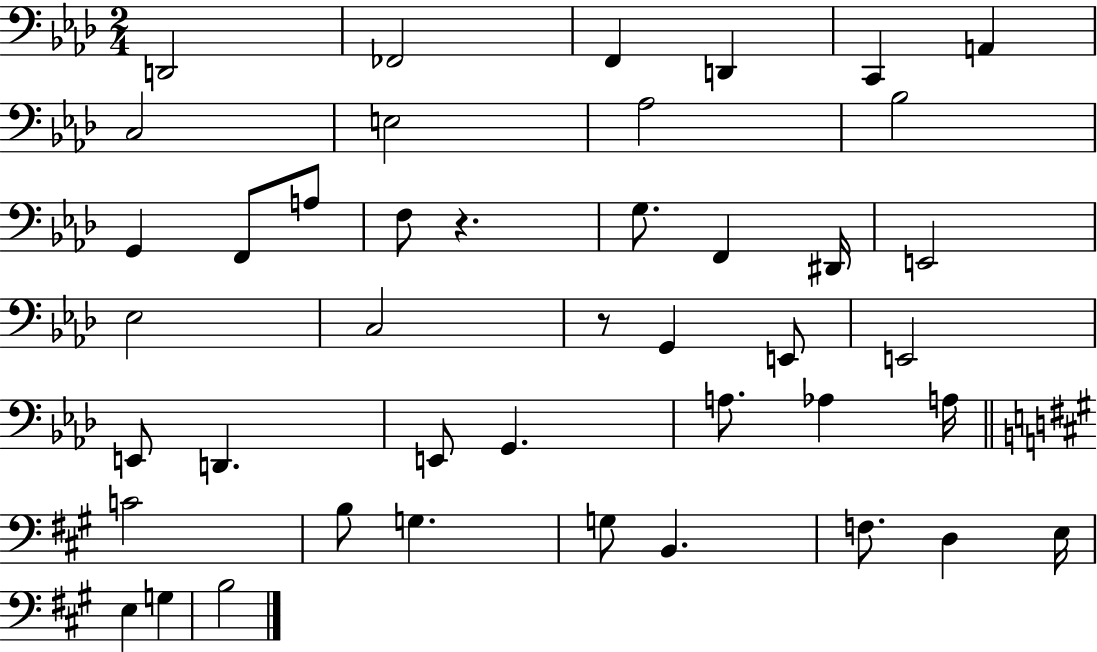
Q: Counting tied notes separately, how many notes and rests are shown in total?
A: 43